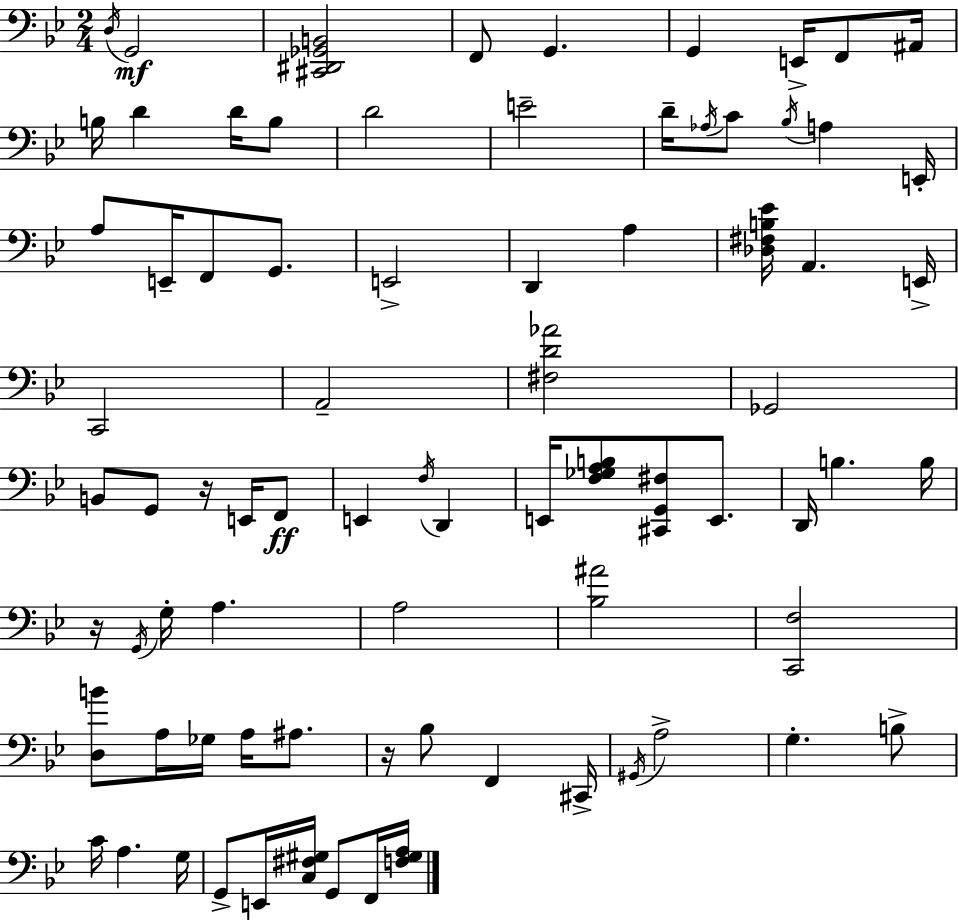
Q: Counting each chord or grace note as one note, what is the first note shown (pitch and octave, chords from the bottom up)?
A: D3